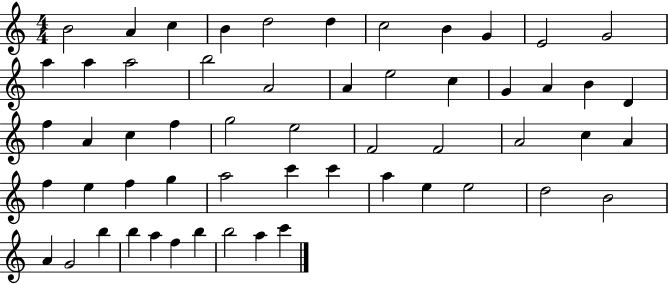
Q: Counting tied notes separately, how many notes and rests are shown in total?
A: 56